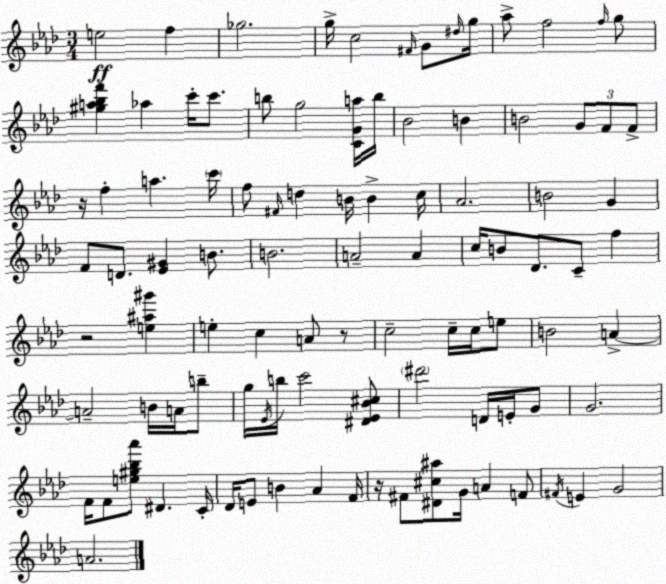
X:1
T:
M:3/4
L:1/8
K:Ab
!ff!=e4 f2 | _g6 | !accent!g/2 c4 {^F/2} G {^d/2} g/2 | !accent!a f4 {f/2} g |
[^g=abf']2 _a2 .c'/2 c'3/2 | =b g4 [CG=a]/2 =b/2 | B4 =B2 | =B4 (3G F !accent!F |
z/2 .f2 =a3 c'/2 | f {^F/2} =d2 =B/2 !accent!=B2 c/2 | A6 | =B4 G2 |
F =D3/2 [E^G]2 =B3/2 | =B6 | !tenuto!=A4 =A2 | c/2 =B D3/2 !tenuto!C f2 |
z4 [=e^a^g']2 | .=e2 c2 =A z | !tenuto!c4 !tenuto!c/2 c/2 =e | =B4 !accent!=A2- |
!tenuto!=A4 =B/2 =A/2 !tenuto!=b | g/2 {/E/2} =b/2 c'4 [^DE_B^c] | ^d'4 =D/2 .=E/2 G | G6 |
F/2 F [=e^gba'] ^D3 .C/2 | D/2 =E =B2 A2 F/2 | z/2 ^F [^D^c^a] G/2 =A2 =F | {/^F/2} =E2 G4 |
=A6 |]